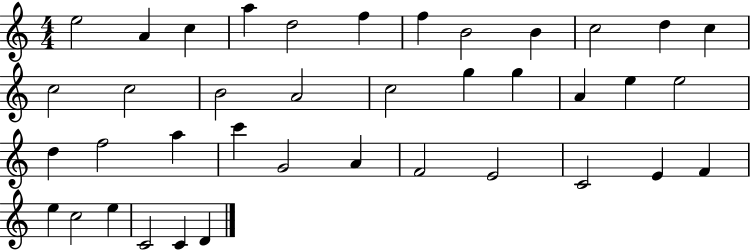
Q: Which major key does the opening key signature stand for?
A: C major